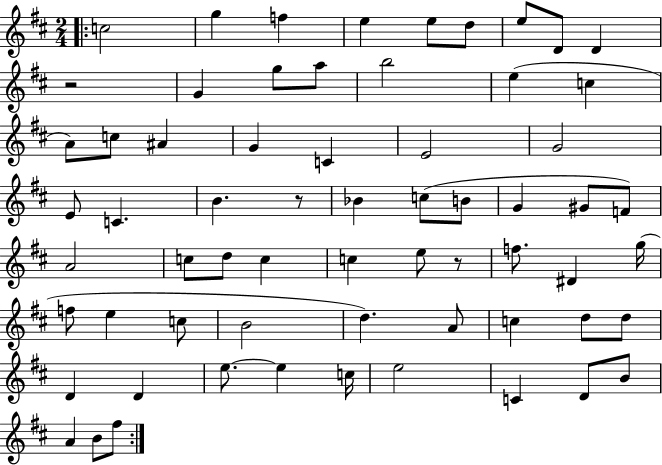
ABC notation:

X:1
T:
M:2/4
L:1/8
K:D
|: =c4 | g2 =f2 | e2 e d | e D D2 |
z4 | G2 g a | b4 | (e2 =c2 |
A) =c ^A2 | G2 =C2 | E4 | G4 |
E =C3 | B3 z | _B2 (=c =B | G2 ^G =F) |
A4 | =c d =c2 | =c2 e z | =f3/2 ^D2 (g/2 |
=f e2 =c | B4 | d3) A | =c2 d d |
D2 D2 | e3/2- e2 =c/2 | e4 | =C2 D B |
A2 B f :|